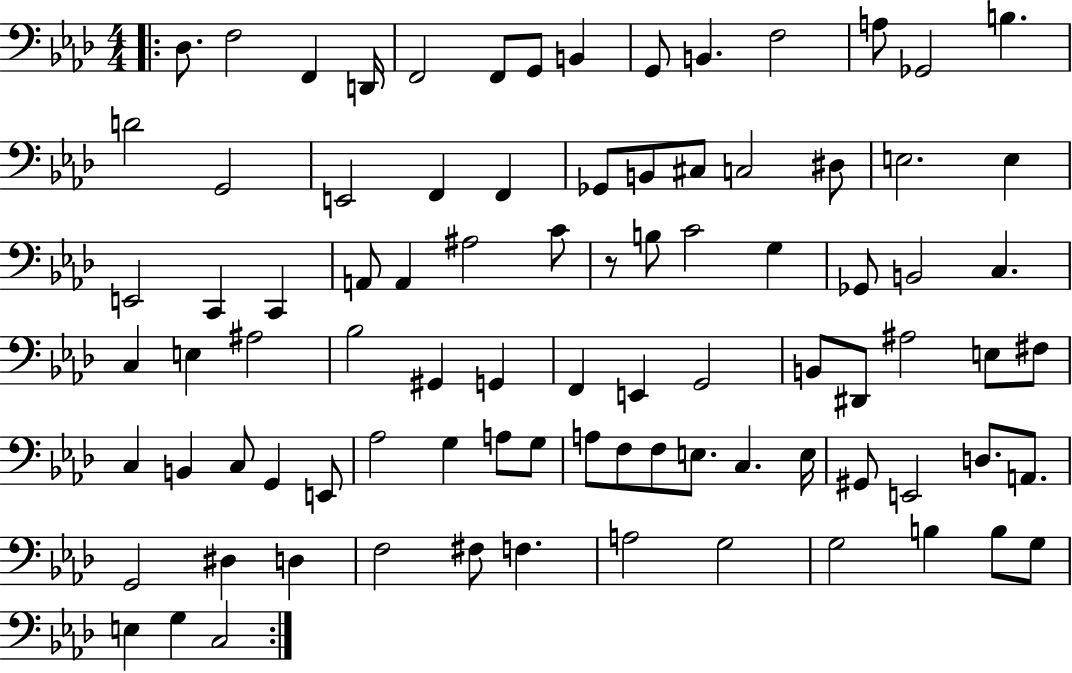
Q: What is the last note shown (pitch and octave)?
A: C3